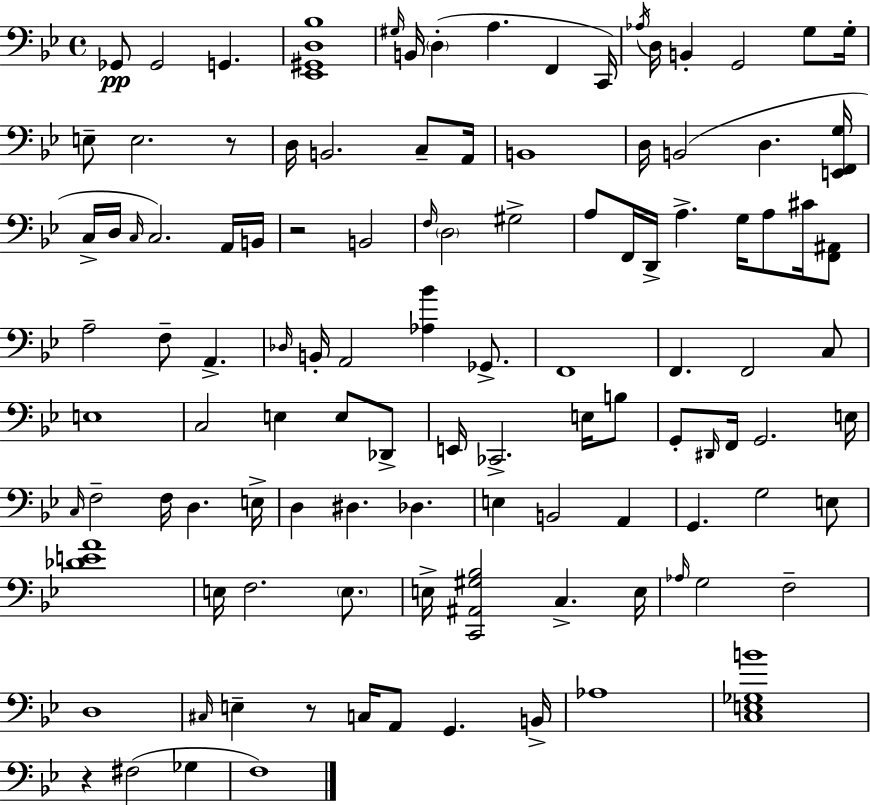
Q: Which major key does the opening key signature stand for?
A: Bb major